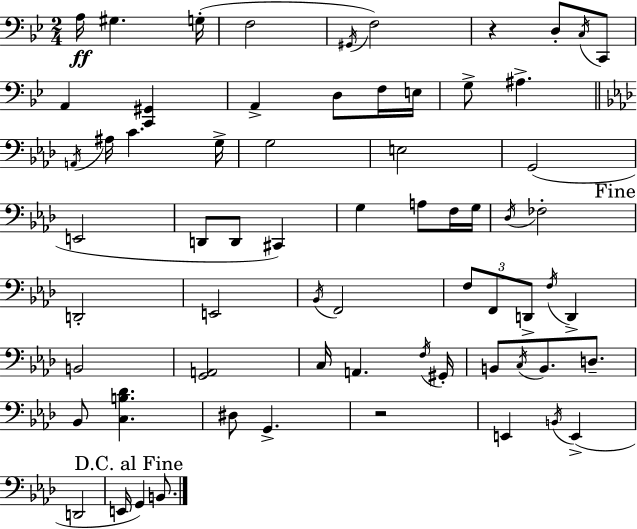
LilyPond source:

{
  \clef bass
  \numericTimeSignature
  \time 2/4
  \key g \minor
  a16\ff gis4. g16-.( | f2 | \acciaccatura { gis,16 }) f2 | r4 d8-. \acciaccatura { c16 } c,8 | \break a,4 <c, gis,>4 | a,4-> d8 f16 e16 | g8-> ais4.-> | \bar "||" \break \key aes \major \acciaccatura { a,16 } ais16 c'4. g16-> | g2 | e2 | g,2( | \break e,2 | d,8 d,8 cis,4) | g4 a8 f16 g16 | \acciaccatura { des16 } fes2-. | \break \once \override Score.RehearsalMark.break-visibility = #begin-of-line-invisible \once \override Score.RehearsalMark.self-alignment-X = #RIGHT \mark "Fine" d,2-. | e,2 | \acciaccatura { bes,16 } f,2 | \tuplet 3/2 { f8 f,8 d,8-> } \acciaccatura { f16 } d,4-> | \break b,2 | <g, a,>2 | c16 a,4. \acciaccatura { f16 } gis,16-. | b,8 \acciaccatura { c16 } b,8. d8.-- | \break bes,8 <c b des'>4. | dis8 g,4.-> | r2 | e,4 \acciaccatura { b,16 }( e,4-> | \break d,2 | e,16 g,4) b,8. | \once \override Score.RehearsalMark.break-visibility = #begin-of-line-invisible \once \override Score.RehearsalMark.self-alignment-X = #RIGHT \mark "D.C. al Fine" \bar "|."
}